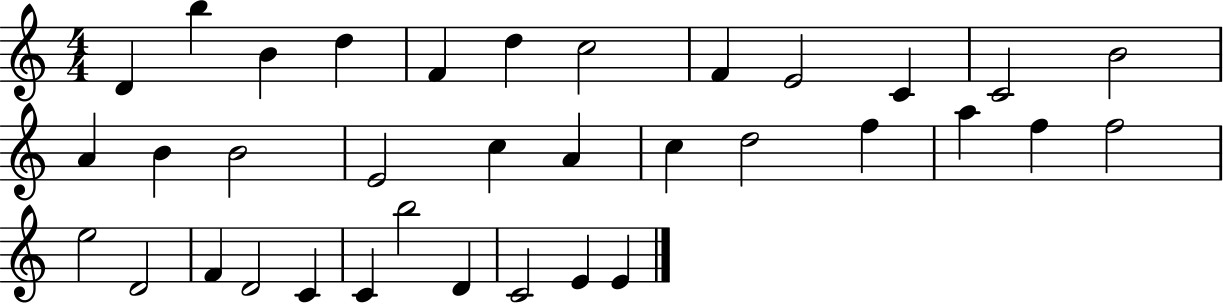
{
  \clef treble
  \numericTimeSignature
  \time 4/4
  \key c \major
  d'4 b''4 b'4 d''4 | f'4 d''4 c''2 | f'4 e'2 c'4 | c'2 b'2 | \break a'4 b'4 b'2 | e'2 c''4 a'4 | c''4 d''2 f''4 | a''4 f''4 f''2 | \break e''2 d'2 | f'4 d'2 c'4 | c'4 b''2 d'4 | c'2 e'4 e'4 | \break \bar "|."
}